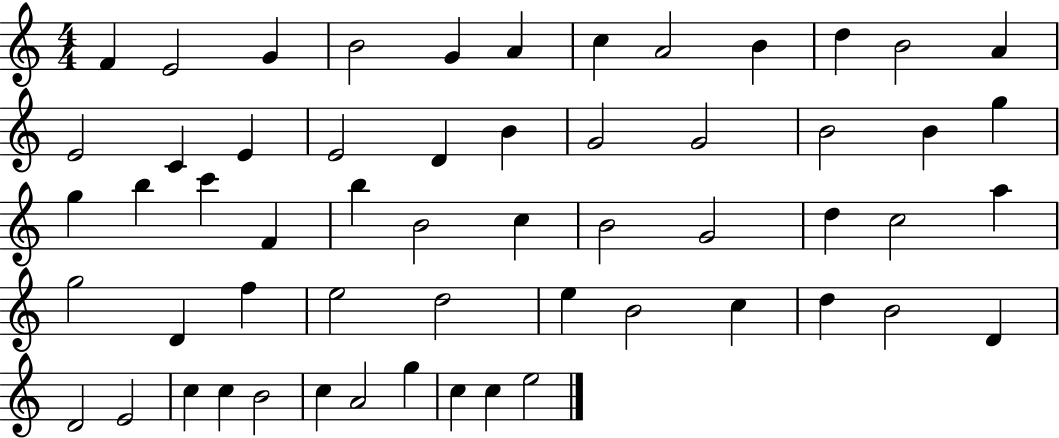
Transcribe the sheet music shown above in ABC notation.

X:1
T:
M:4/4
L:1/8
K:C
F2 E4 G2 | B4 G2 A2 | c2 A4 B2 | d2 B4 A2 |
E4 C2 E2 | E4 D2 B2 | G4 G4 | B4 B2 g2 |
g2 b2 c'2 F2 | b2 B4 c2 | B4 G4 | d2 c4 a2 |
g4 D2 f2 | e4 d4 | e2 B4 c2 | d2 B4 D2 |
D4 E4 | c2 c2 B4 | c2 A4 g2 | c2 c2 e4 |]